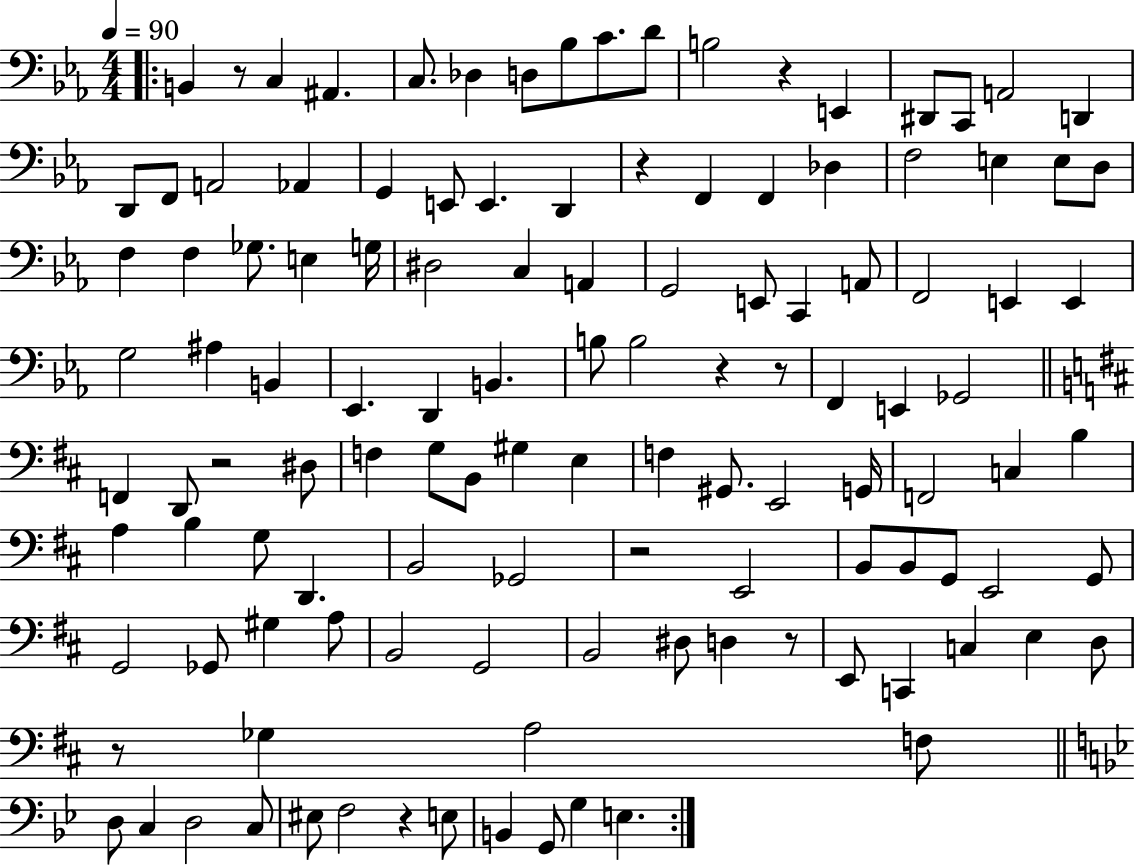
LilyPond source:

{
  \clef bass
  \numericTimeSignature
  \time 4/4
  \key ees \major
  \tempo 4 = 90
  \repeat volta 2 { \bar ".|:" b,4 r8 c4 ais,4. | c8. des4 d8 bes8 c'8. d'8 | b2 r4 e,4 | dis,8 c,8 a,2 d,4 | \break d,8 f,8 a,2 aes,4 | g,4 e,8 e,4. d,4 | r4 f,4 f,4 des4 | f2 e4 e8 d8 | \break f4 f4 ges8. e4 g16 | dis2 c4 a,4 | g,2 e,8 c,4 a,8 | f,2 e,4 e,4 | \break g2 ais4 b,4 | ees,4. d,4 b,4. | b8 b2 r4 r8 | f,4 e,4 ges,2 | \break \bar "||" \break \key b \minor f,4 d,8 r2 dis8 | f4 g8 b,8 gis4 e4 | f4 gis,8. e,2 g,16 | f,2 c4 b4 | \break a4 b4 g8 d,4. | b,2 ges,2 | r2 e,2 | b,8 b,8 g,8 e,2 g,8 | \break g,2 ges,8 gis4 a8 | b,2 g,2 | b,2 dis8 d4 r8 | e,8 c,4 c4 e4 d8 | \break r8 ges4 a2 f8 | \bar "||" \break \key bes \major d8 c4 d2 c8 | eis8 f2 r4 e8 | b,4 g,8 g4 e4. | }
}